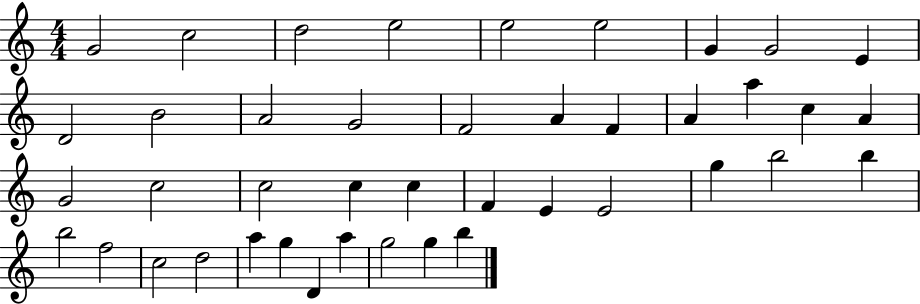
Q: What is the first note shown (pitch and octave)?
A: G4